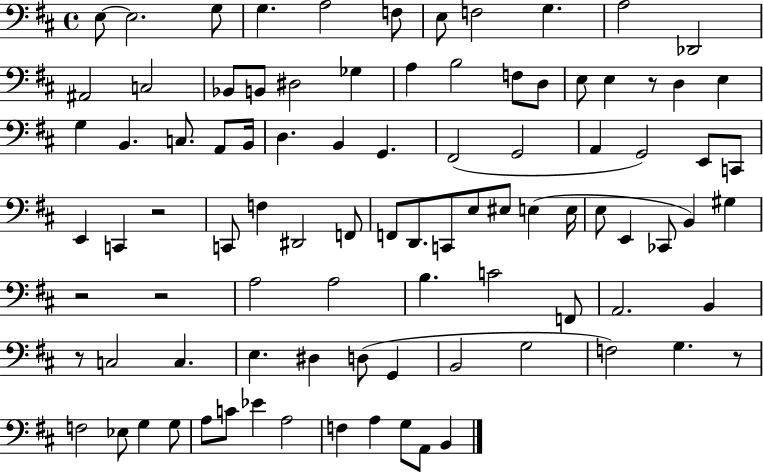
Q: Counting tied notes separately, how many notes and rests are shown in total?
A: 93